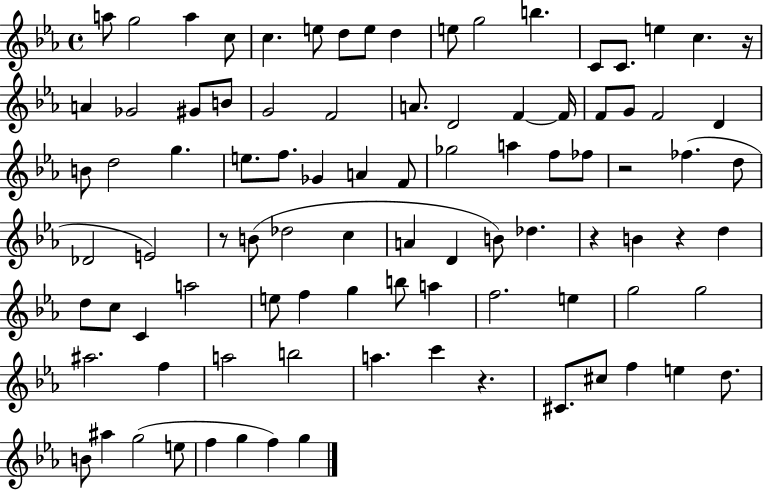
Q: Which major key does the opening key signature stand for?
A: Eb major